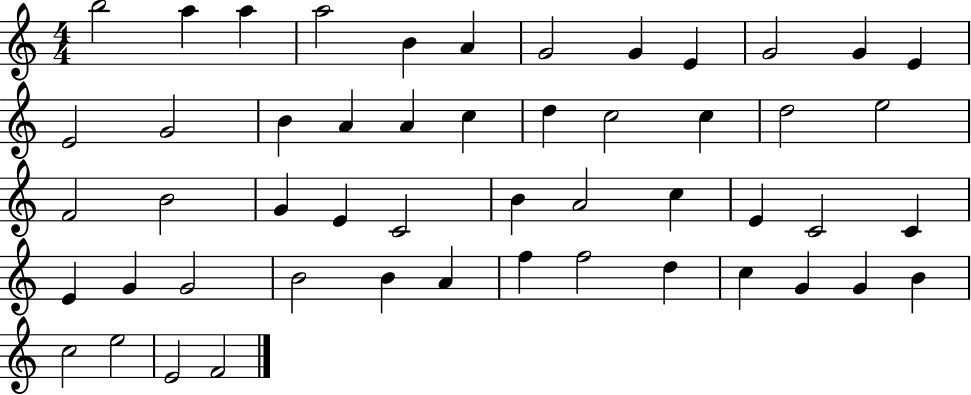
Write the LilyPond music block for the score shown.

{
  \clef treble
  \numericTimeSignature
  \time 4/4
  \key c \major
  b''2 a''4 a''4 | a''2 b'4 a'4 | g'2 g'4 e'4 | g'2 g'4 e'4 | \break e'2 g'2 | b'4 a'4 a'4 c''4 | d''4 c''2 c''4 | d''2 e''2 | \break f'2 b'2 | g'4 e'4 c'2 | b'4 a'2 c''4 | e'4 c'2 c'4 | \break e'4 g'4 g'2 | b'2 b'4 a'4 | f''4 f''2 d''4 | c''4 g'4 g'4 b'4 | \break c''2 e''2 | e'2 f'2 | \bar "|."
}